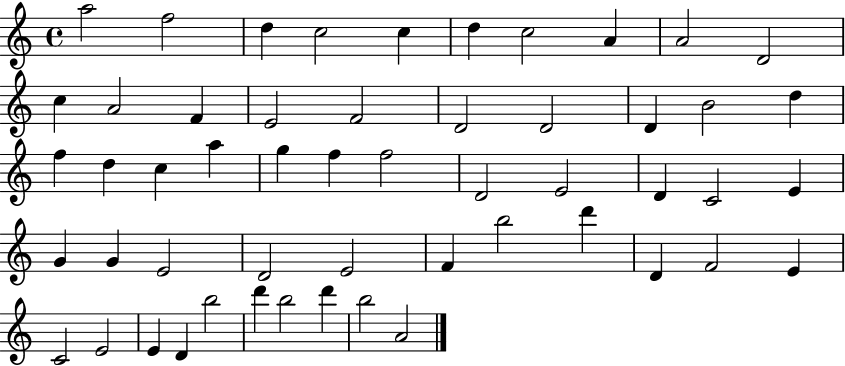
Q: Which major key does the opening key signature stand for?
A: C major